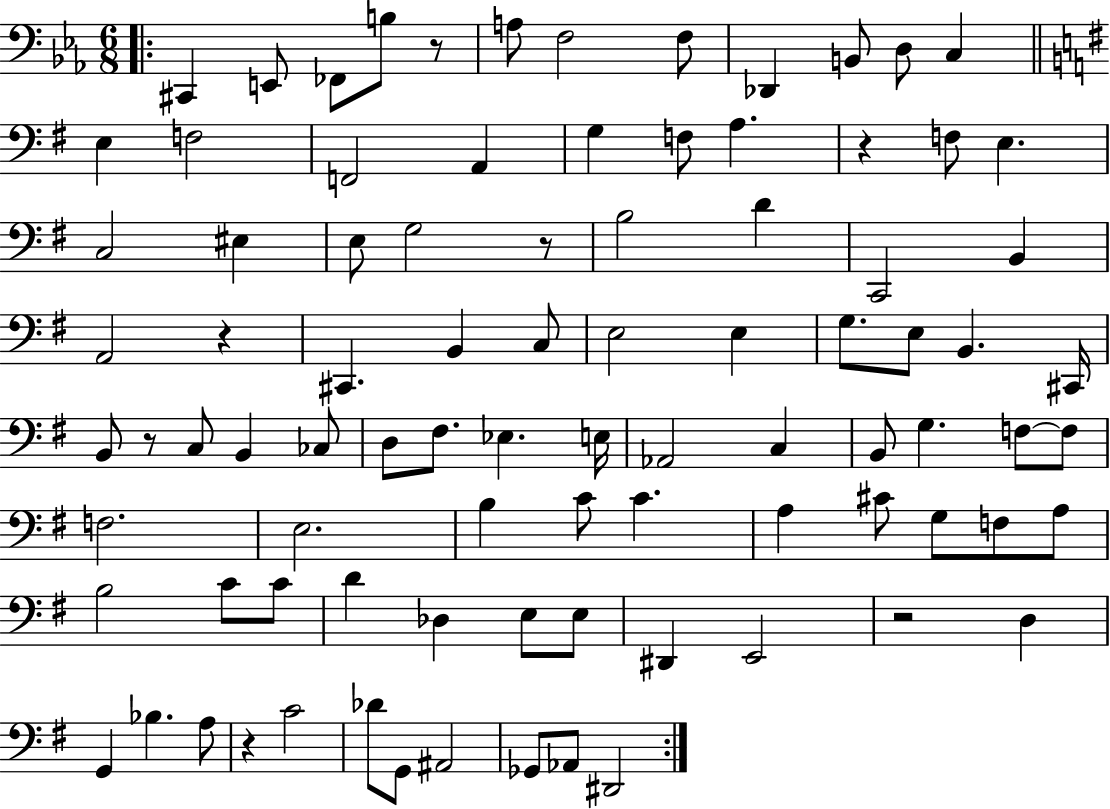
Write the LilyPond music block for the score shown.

{
  \clef bass
  \numericTimeSignature
  \time 6/8
  \key ees \major
  \repeat volta 2 { \bar ".|:" cis,4 e,8 fes,8 b8 r8 | a8 f2 f8 | des,4 b,8 d8 c4 | \bar "||" \break \key g \major e4 f2 | f,2 a,4 | g4 f8 a4. | r4 f8 e4. | \break c2 eis4 | e8 g2 r8 | b2 d'4 | c,2 b,4 | \break a,2 r4 | cis,4. b,4 c8 | e2 e4 | g8. e8 b,4. cis,16 | \break b,8 r8 c8 b,4 ces8 | d8 fis8. ees4. e16 | aes,2 c4 | b,8 g4. f8~ f8 | \break f2. | e2. | b4 c'8 c'4. | a4 cis'8 g8 f8 a8 | \break b2 c'8 c'8 | d'4 des4 e8 e8 | dis,4 e,2 | r2 d4 | \break g,4 bes4. a8 | r4 c'2 | des'8 g,8 ais,2 | ges,8 aes,8 dis,2 | \break }
}